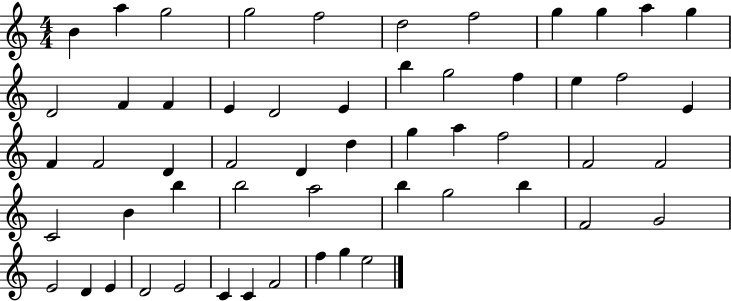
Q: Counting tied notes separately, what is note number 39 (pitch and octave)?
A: A5